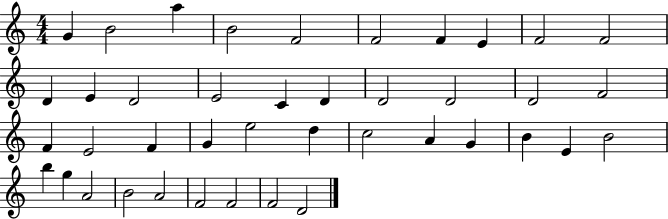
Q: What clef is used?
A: treble